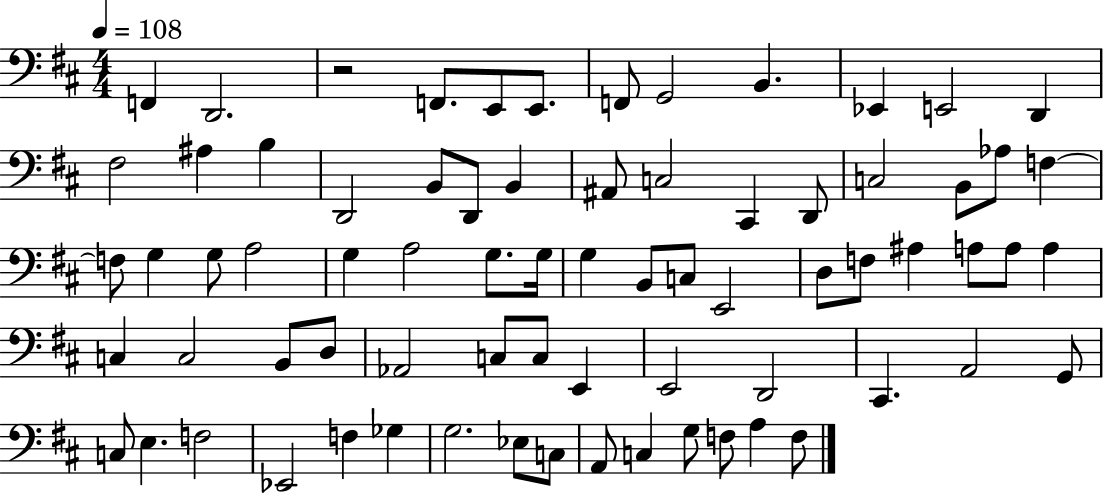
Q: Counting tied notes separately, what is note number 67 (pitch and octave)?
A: A2